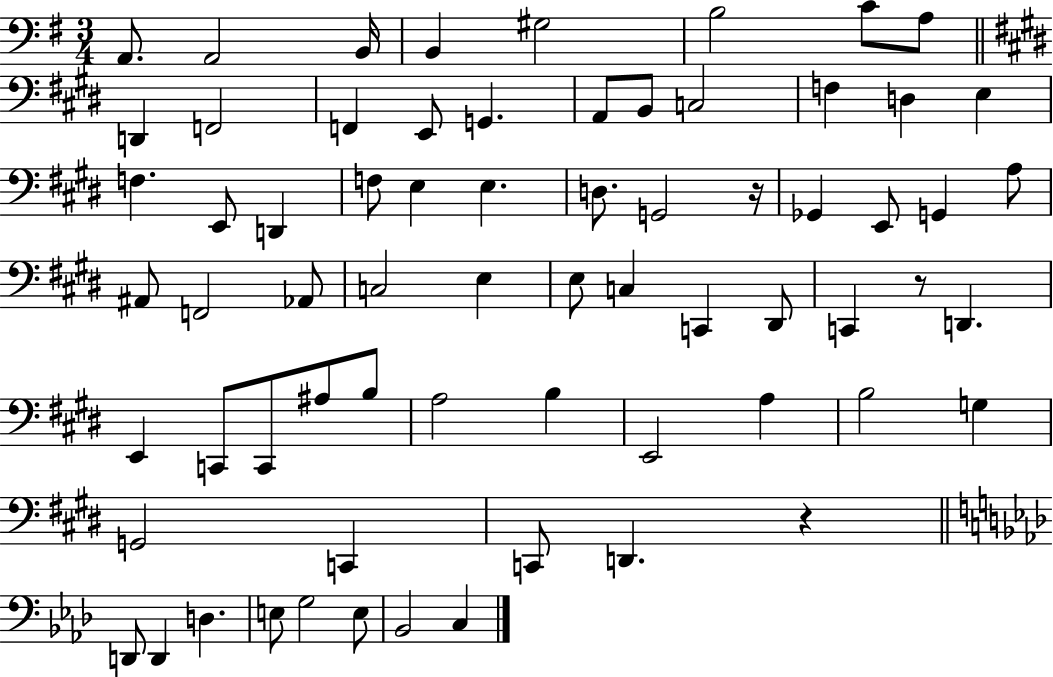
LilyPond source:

{
  \clef bass
  \numericTimeSignature
  \time 3/4
  \key g \major
  a,8. a,2 b,16 | b,4 gis2 | b2 c'8 a8 | \bar "||" \break \key e \major d,4 f,2 | f,4 e,8 g,4. | a,8 b,8 c2 | f4 d4 e4 | \break f4. e,8 d,4 | f8 e4 e4. | d8. g,2 r16 | ges,4 e,8 g,4 a8 | \break ais,8 f,2 aes,8 | c2 e4 | e8 c4 c,4 dis,8 | c,4 r8 d,4. | \break e,4 c,8 c,8 ais8 b8 | a2 b4 | e,2 a4 | b2 g4 | \break g,2 c,4 | c,8 d,4. r4 | \bar "||" \break \key aes \major d,8 d,4 d4. | e8 g2 e8 | bes,2 c4 | \bar "|."
}